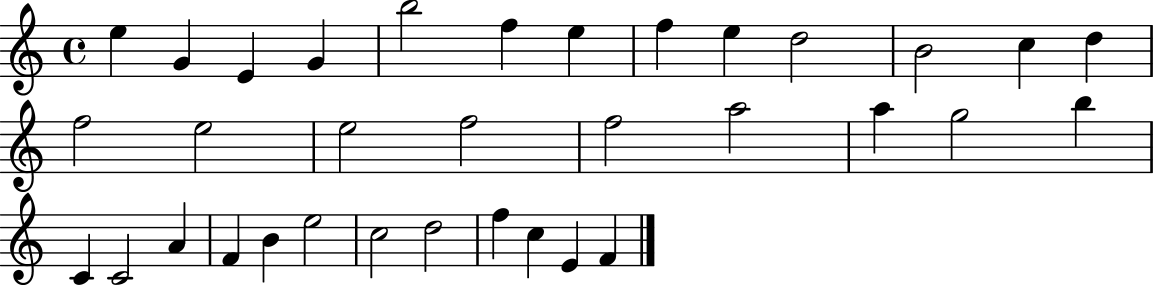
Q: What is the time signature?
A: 4/4